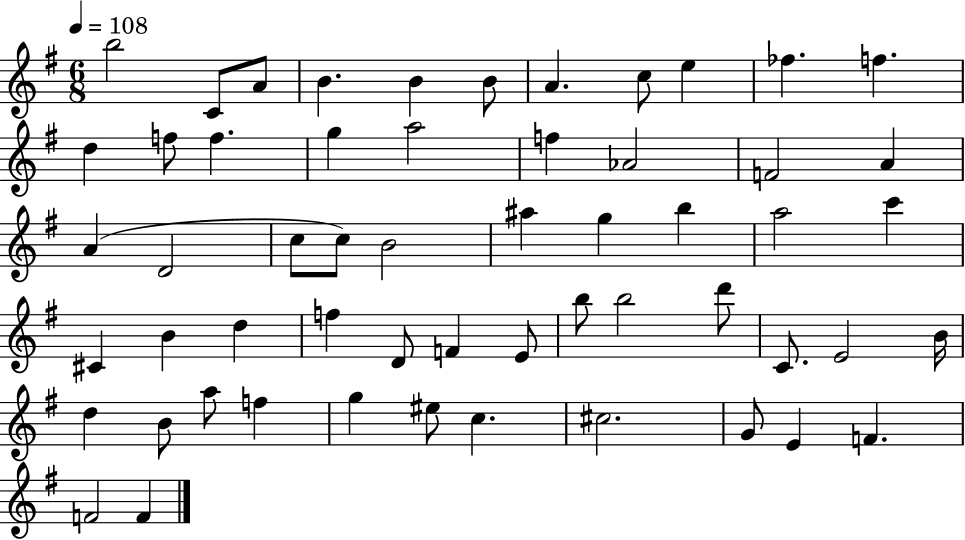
X:1
T:
M:6/8
L:1/8
Q:1/4=108
K:G
b4 C A | B3 B2 B | A3 c e2 | _f3 =f3 |
d2 =f =f3 | g2 a4 | =f2 _A4 | =F4 A2 |
(A2 D4 | c c) B4 | ^a2 g2 b2 | a4 c'2 |
^C2 B2 d2 | =f2 D =F2 E | b b4 d' | C3/2 E4 B/2 |
d2 B a =f2 | g2 ^e c3 | ^c6 | G E2 =F3 |
=F4 =F2 |]